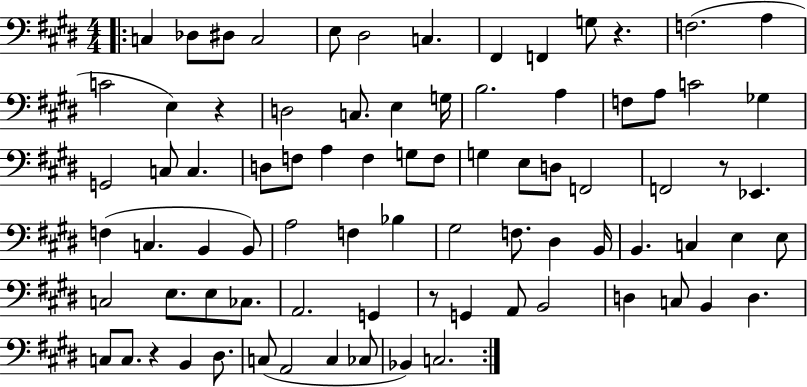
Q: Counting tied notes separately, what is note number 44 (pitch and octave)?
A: A3